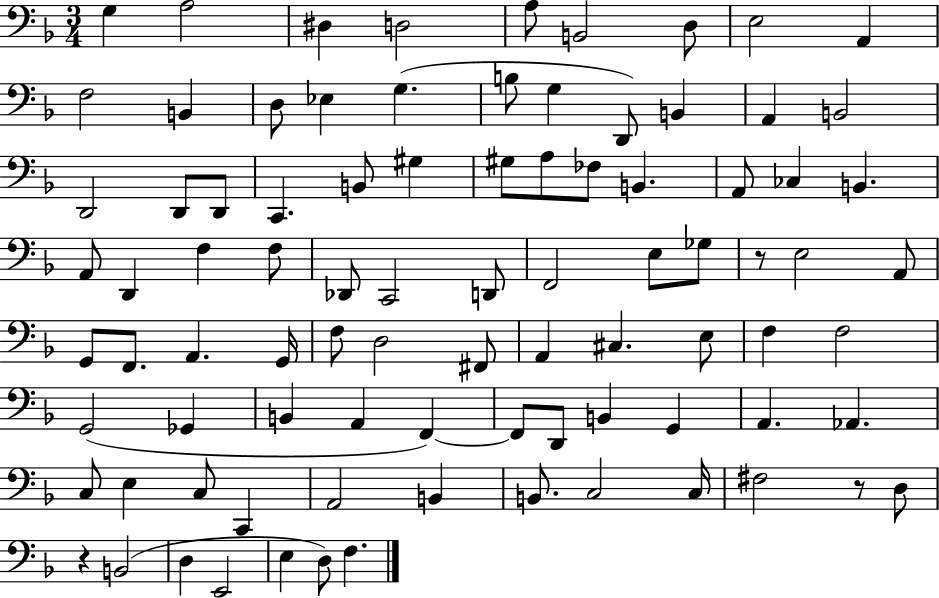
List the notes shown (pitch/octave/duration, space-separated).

G3/q A3/h D#3/q D3/h A3/e B2/h D3/e E3/h A2/q F3/h B2/q D3/e Eb3/q G3/q. B3/e G3/q D2/e B2/q A2/q B2/h D2/h D2/e D2/e C2/q. B2/e G#3/q G#3/e A3/e Fb3/e B2/q. A2/e Cb3/q B2/q. A2/e D2/q F3/q F3/e Db2/e C2/h D2/e F2/h E3/e Gb3/e R/e E3/h A2/e G2/e F2/e. A2/q. G2/s F3/e D3/h F#2/e A2/q C#3/q. E3/e F3/q F3/h G2/h Gb2/q B2/q A2/q F2/q F2/e D2/e B2/q G2/q A2/q. Ab2/q. C3/e E3/q C3/e C2/q A2/h B2/q B2/e. C3/h C3/s F#3/h R/e D3/e R/q B2/h D3/q E2/h E3/q D3/e F3/q.